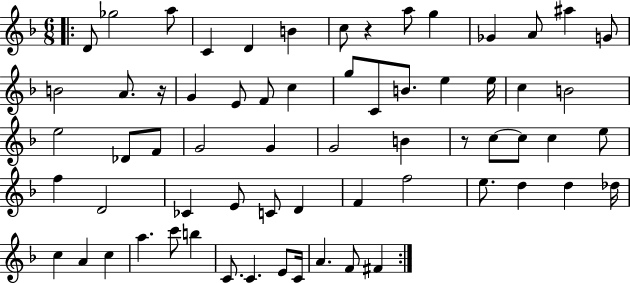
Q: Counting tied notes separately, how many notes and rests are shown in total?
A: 65